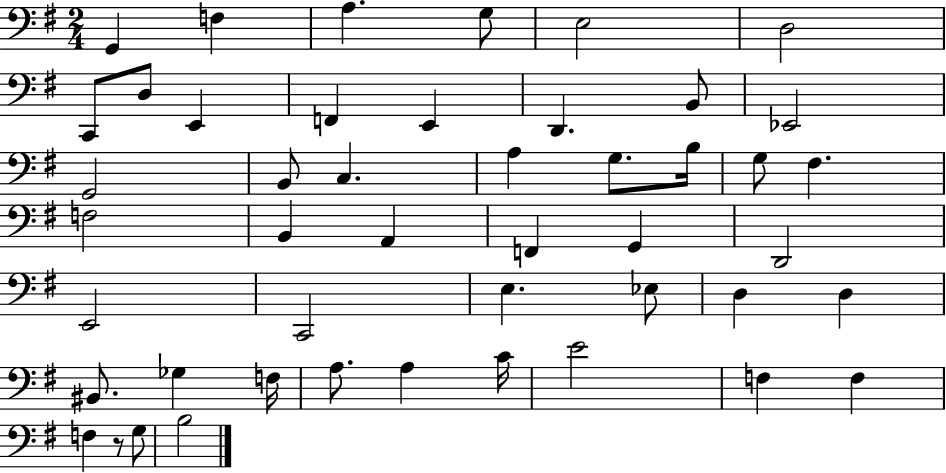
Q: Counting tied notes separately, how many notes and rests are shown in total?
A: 47